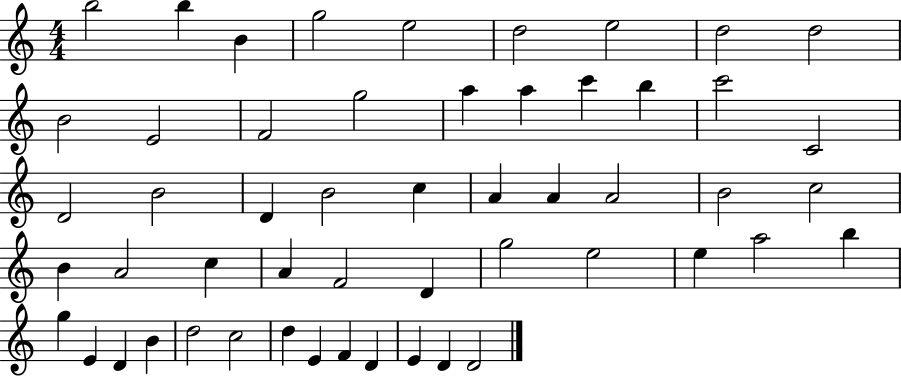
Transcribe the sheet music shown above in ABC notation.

X:1
T:
M:4/4
L:1/8
K:C
b4 b2 B2 | g4 e4 | d4 e4 | d4 d4 |
B4 E4 | F4 g4 | a2 a2 c'2 b2 | c'4 C4 |
D4 B4 | D2 B4 c2 | A2 A2 A4 | B4 c4 |
B2 A4 c2 | A2 F4 D2 | g4 e4 | e2 a4 b2 |
g2 E2 D2 B2 | d4 c4 | d2 E2 F2 D2 | E2 D2 D4 |]